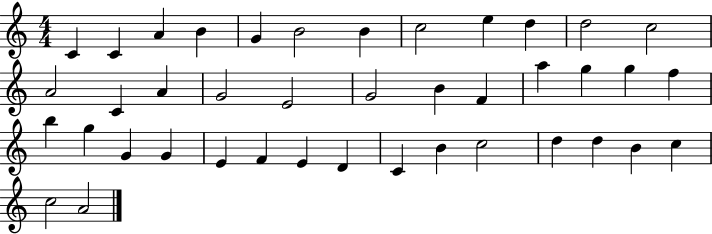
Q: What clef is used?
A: treble